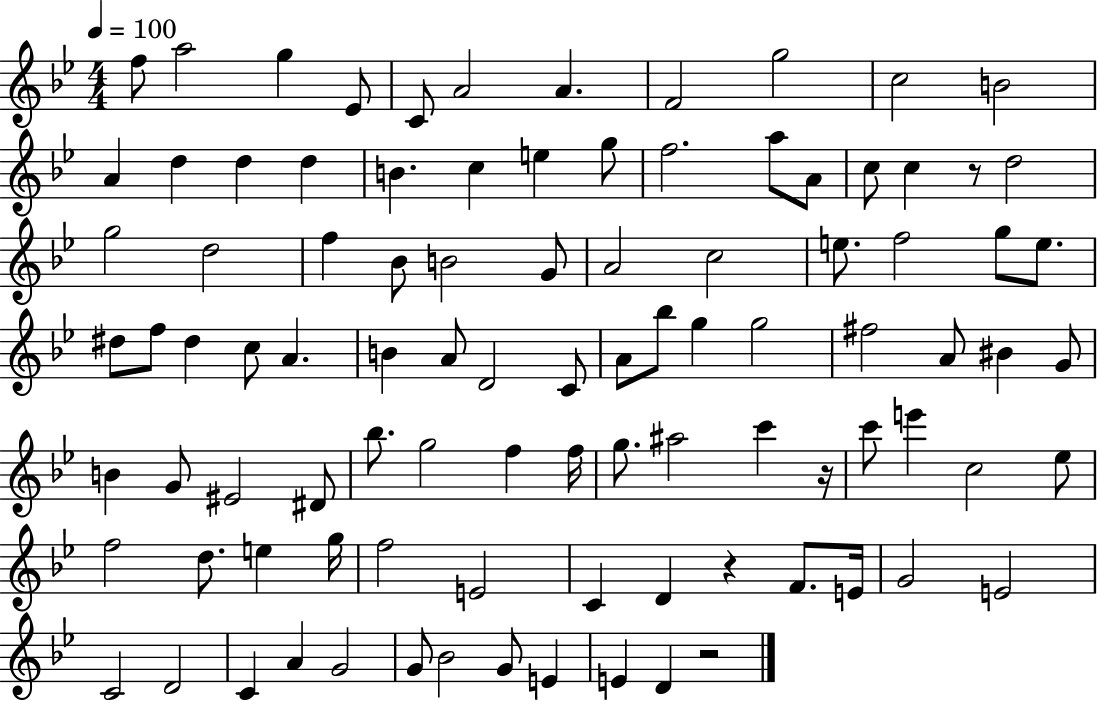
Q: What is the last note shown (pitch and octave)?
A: D4